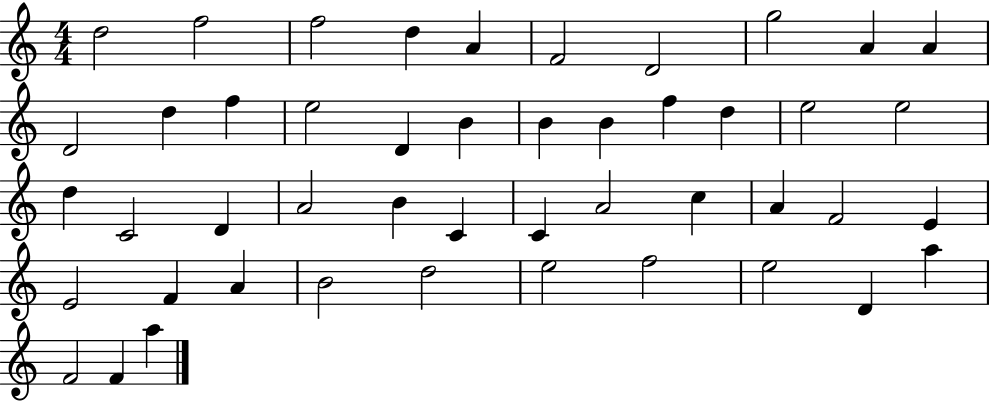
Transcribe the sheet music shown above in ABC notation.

X:1
T:
M:4/4
L:1/8
K:C
d4 f4 | f4 d2 A2 | F4 D4 | g4 A2 A2 |
D4 d2 f2 | e4 D2 B2 | B2 B2 f2 d2 | e4 e4 |
d2 C4 D2 | A4 B2 C2 | C2 A4 c2 | A2 F4 E2 |
E4 F2 A2 | B4 d4 | e4 f4 | e4 D2 a2 |
F4 F2 a2 |]